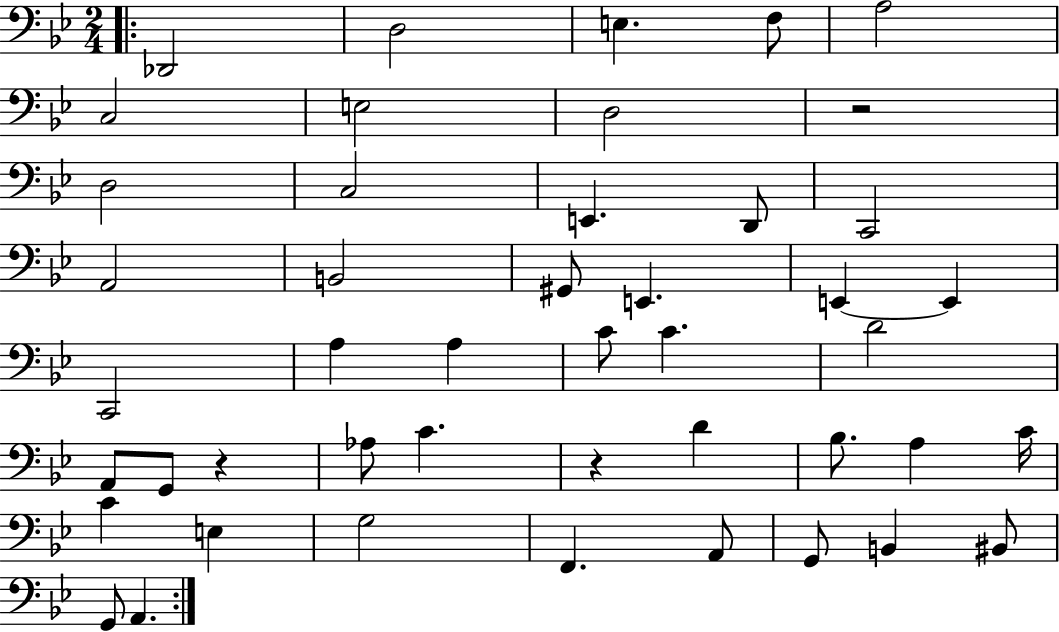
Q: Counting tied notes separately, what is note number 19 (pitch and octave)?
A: E2